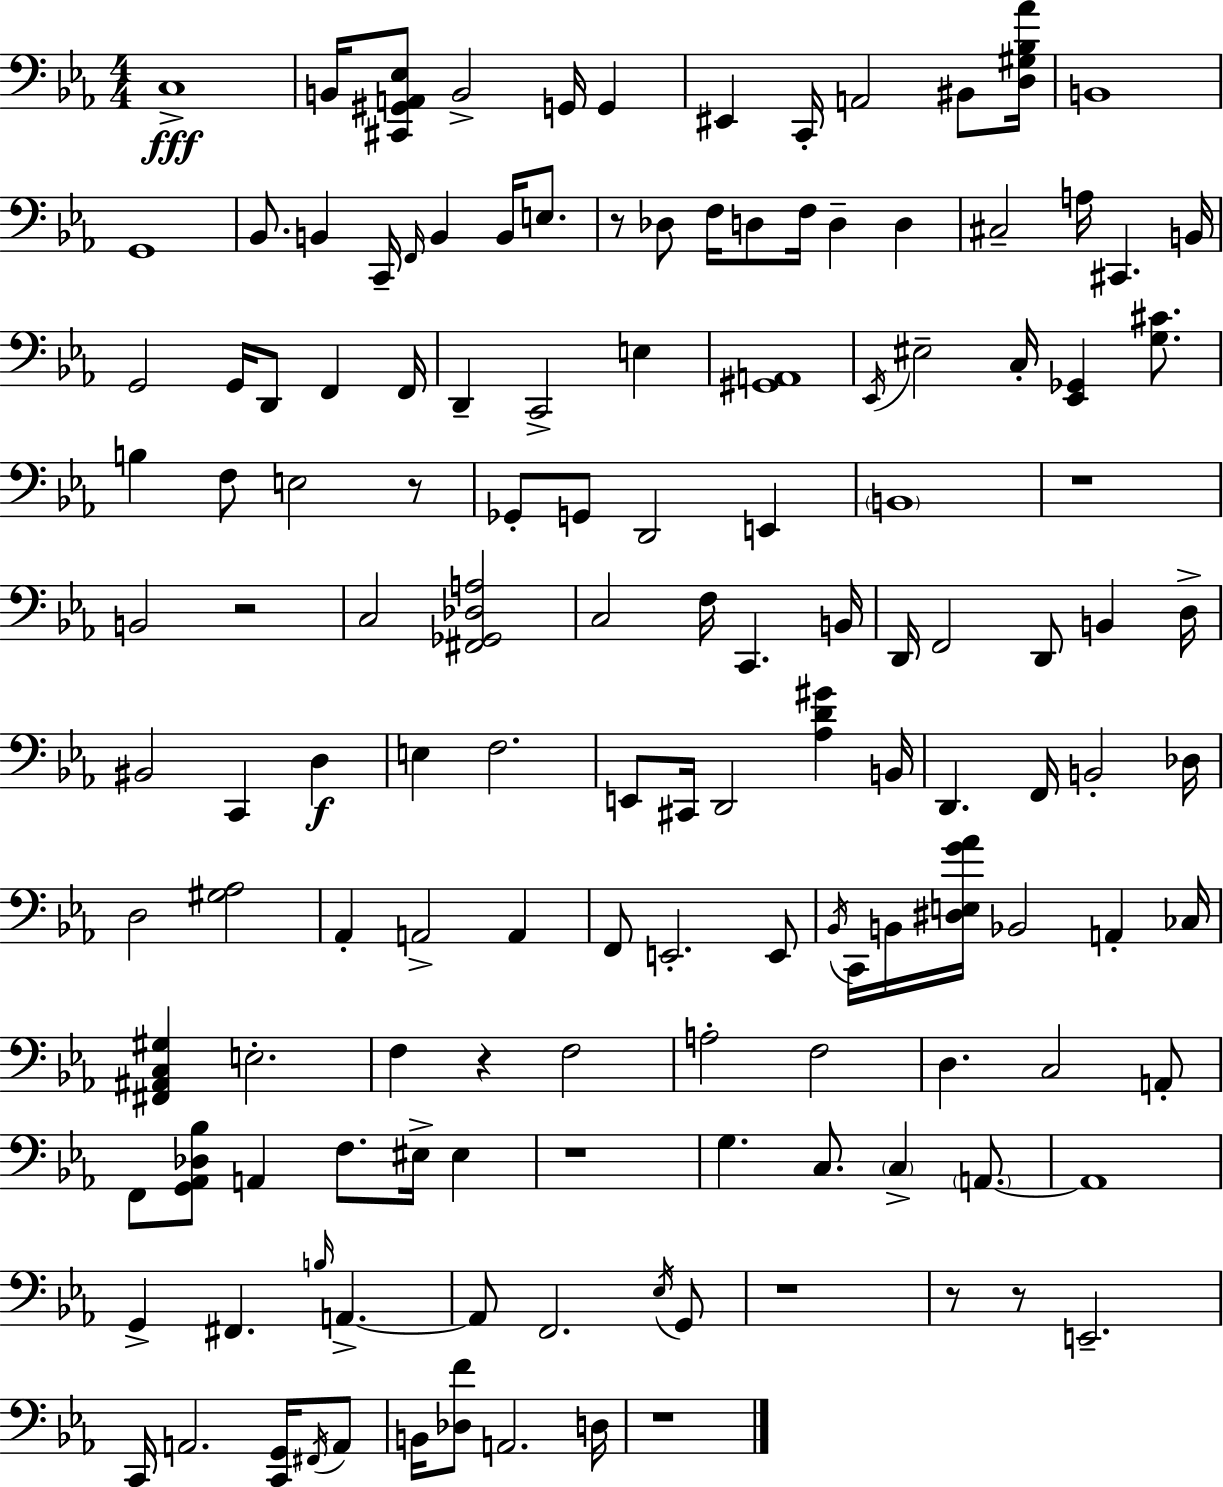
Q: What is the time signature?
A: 4/4